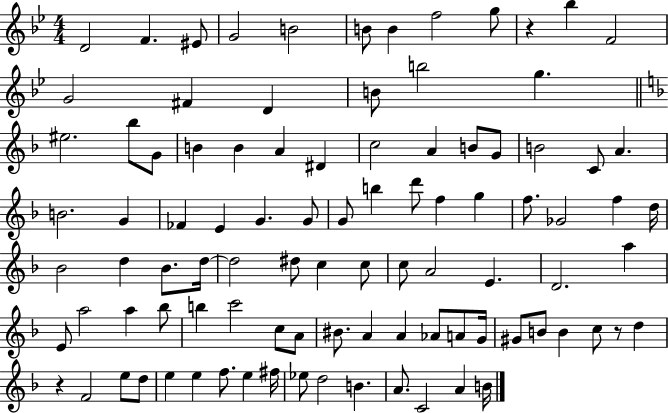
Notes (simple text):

D4/h F4/q. E#4/e G4/h B4/h B4/e B4/q F5/h G5/e R/q Bb5/q F4/h G4/h F#4/q D4/q B4/e B5/h G5/q. E#5/h. Bb5/e G4/e B4/q B4/q A4/q D#4/q C5/h A4/q B4/e G4/e B4/h C4/e A4/q. B4/h. G4/q Fb4/q E4/q G4/q. G4/e G4/e B5/q D6/e F5/q G5/q F5/e. Gb4/h F5/q D5/s Bb4/h D5/q Bb4/e. D5/s D5/h D#5/e C5/q C5/e C5/e A4/h E4/q. D4/h. A5/q E4/e A5/h A5/q Bb5/e B5/q C6/h C5/e A4/e B#4/e. A4/q A4/q Ab4/e A4/e G4/s G#4/e B4/e B4/q C5/e R/e D5/q R/q F4/h E5/e D5/e E5/q E5/q F5/e. E5/q F#5/s Eb5/e D5/h B4/q. A4/e. C4/h A4/q B4/s